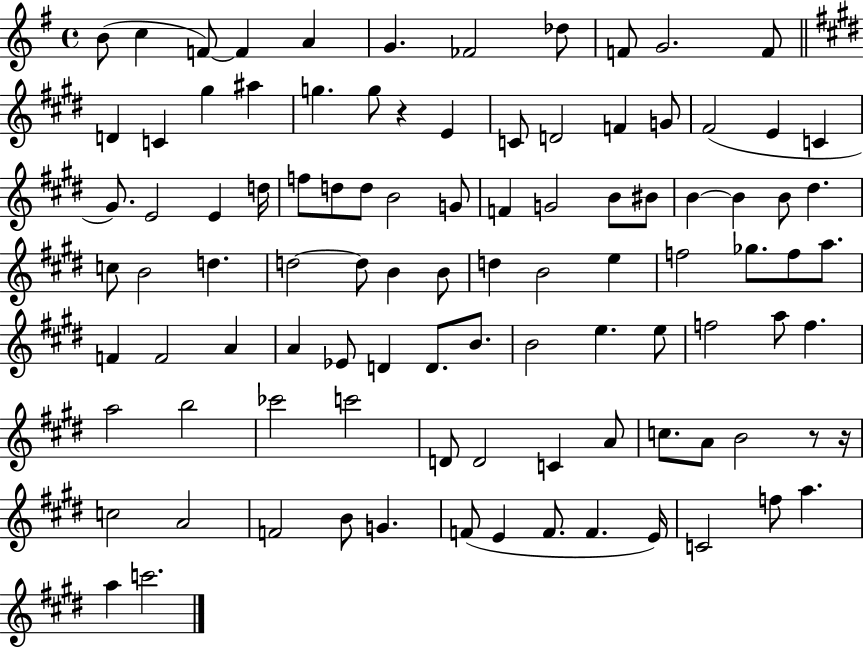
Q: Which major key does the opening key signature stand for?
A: G major